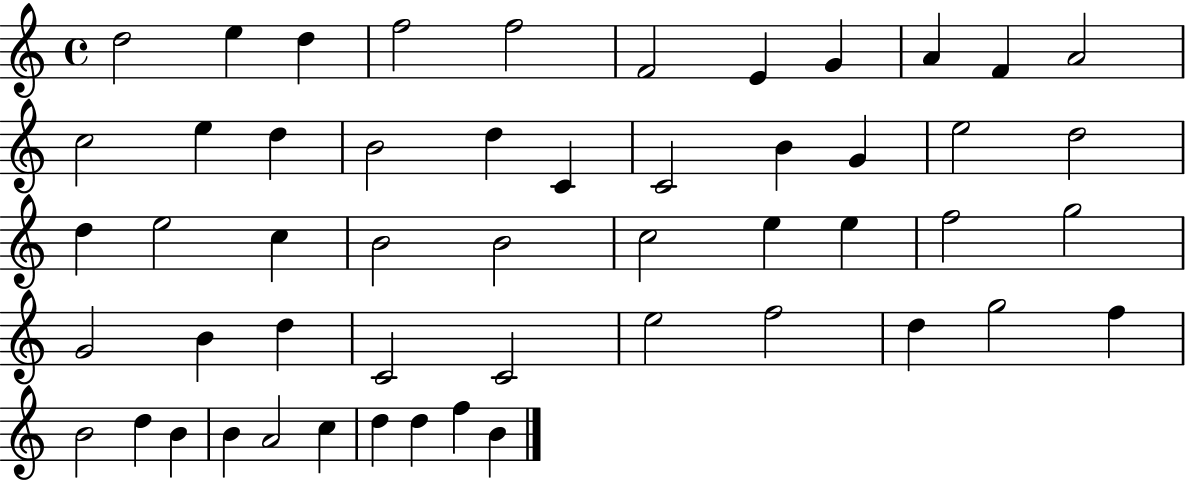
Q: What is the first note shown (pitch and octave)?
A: D5